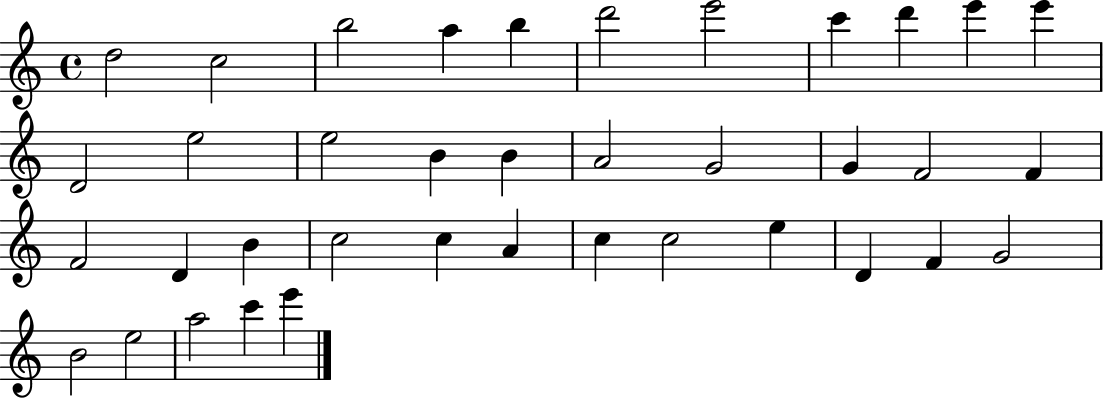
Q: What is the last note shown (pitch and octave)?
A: E6